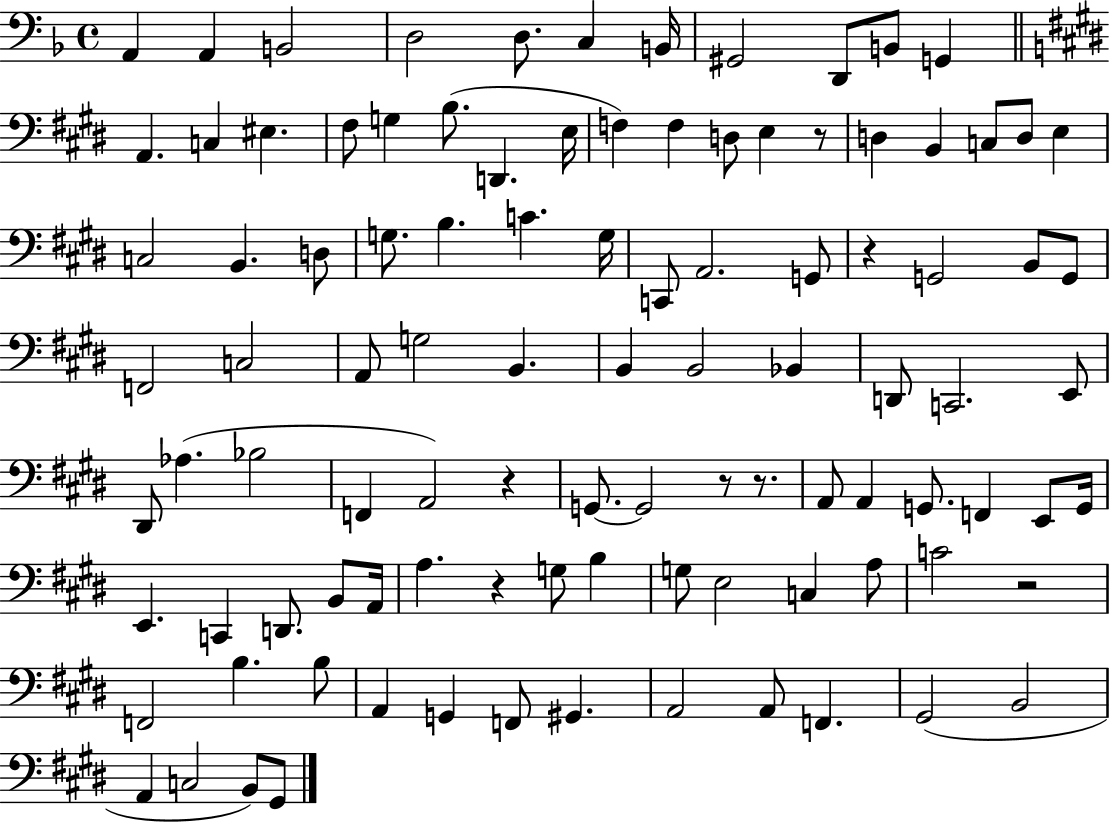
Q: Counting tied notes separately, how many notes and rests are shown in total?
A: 101